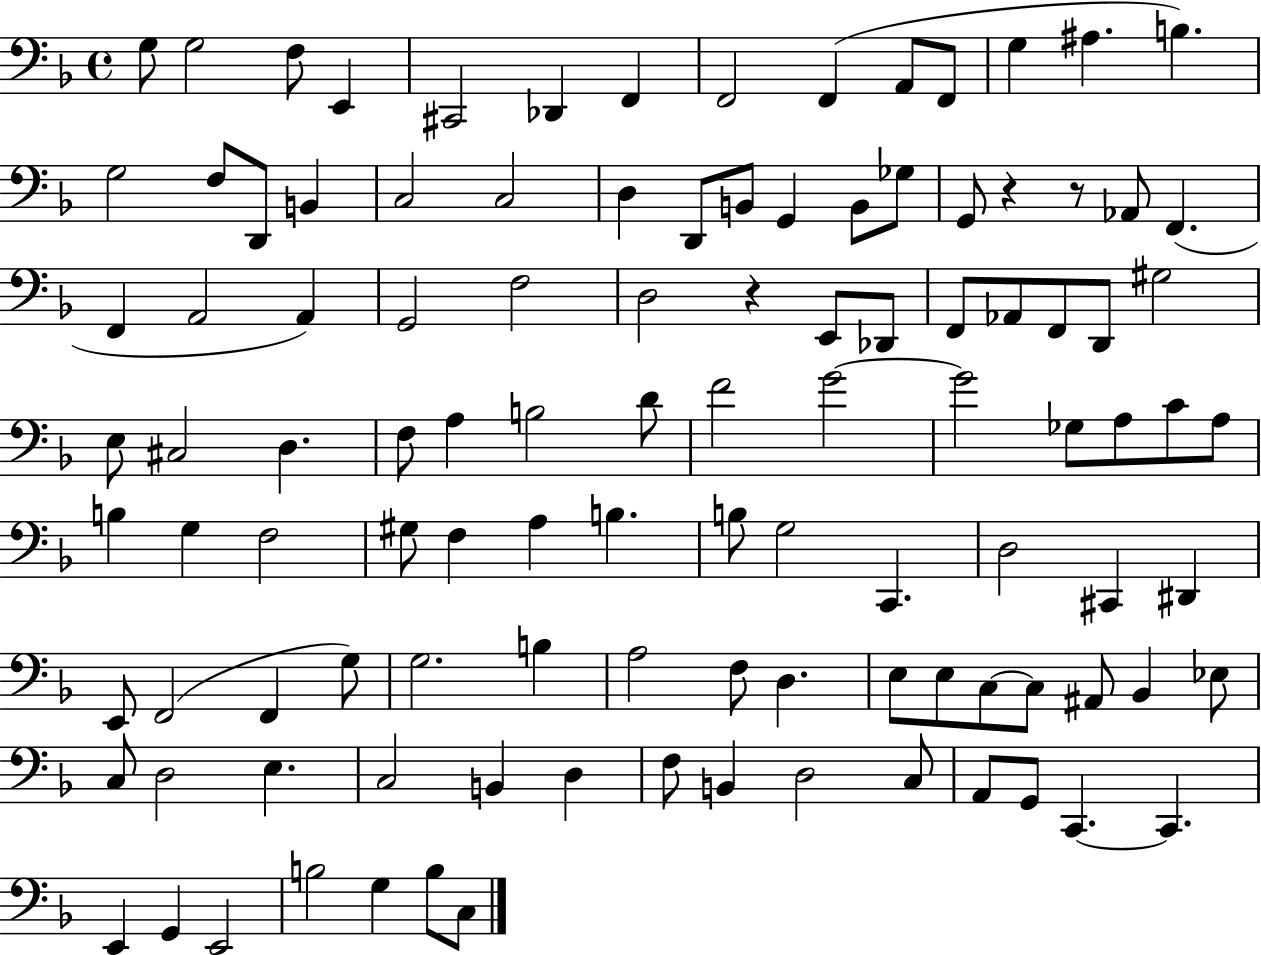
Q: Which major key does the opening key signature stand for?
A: F major